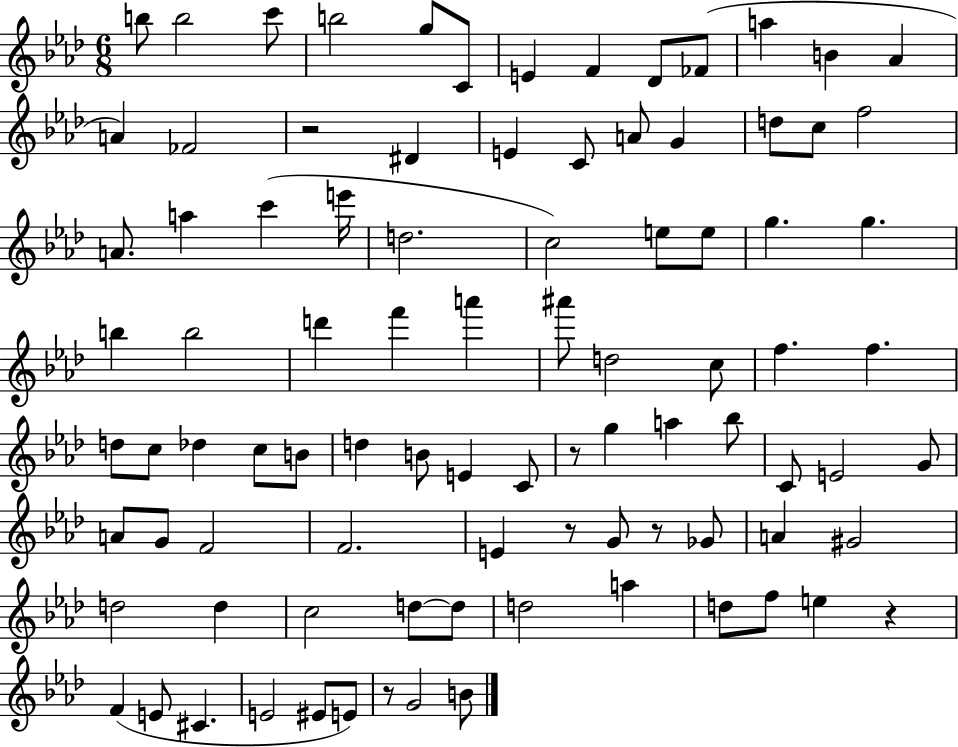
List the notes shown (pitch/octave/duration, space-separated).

B5/e B5/h C6/e B5/h G5/e C4/e E4/q F4/q Db4/e Fb4/e A5/q B4/q Ab4/q A4/q Fb4/h R/h D#4/q E4/q C4/e A4/e G4/q D5/e C5/e F5/h A4/e. A5/q C6/q E6/s D5/h. C5/h E5/e E5/e G5/q. G5/q. B5/q B5/h D6/q F6/q A6/q A#6/e D5/h C5/e F5/q. F5/q. D5/e C5/e Db5/q C5/e B4/e D5/q B4/e E4/q C4/e R/e G5/q A5/q Bb5/e C4/e E4/h G4/e A4/e G4/e F4/h F4/h. E4/q R/e G4/e R/e Gb4/e A4/q G#4/h D5/h D5/q C5/h D5/e D5/e D5/h A5/q D5/e F5/e E5/q R/q F4/q E4/e C#4/q. E4/h E#4/e E4/e R/e G4/h B4/e